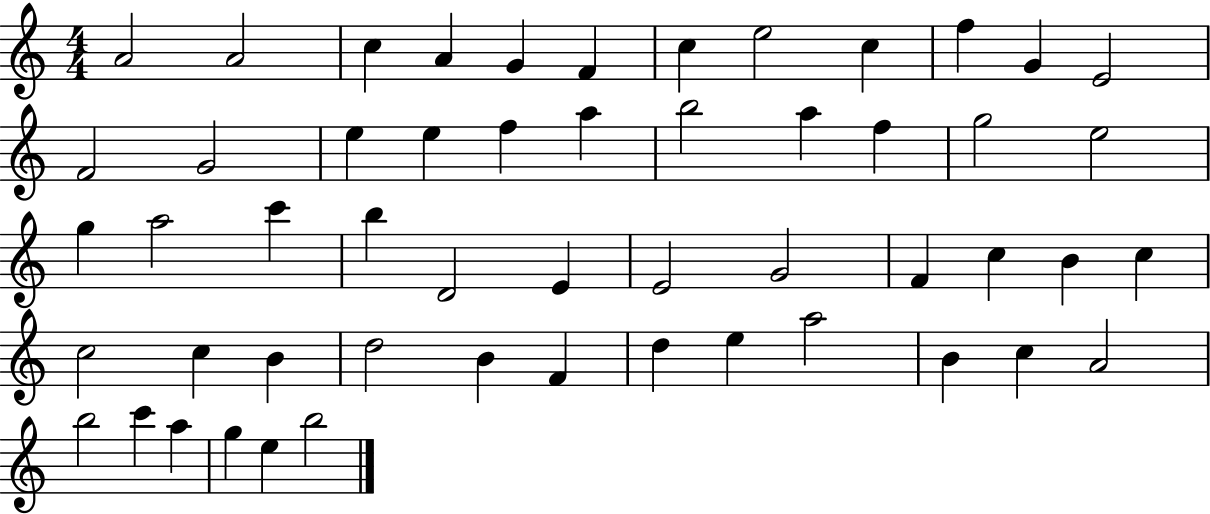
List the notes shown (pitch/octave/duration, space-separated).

A4/h A4/h C5/q A4/q G4/q F4/q C5/q E5/h C5/q F5/q G4/q E4/h F4/h G4/h E5/q E5/q F5/q A5/q B5/h A5/q F5/q G5/h E5/h G5/q A5/h C6/q B5/q D4/h E4/q E4/h G4/h F4/q C5/q B4/q C5/q C5/h C5/q B4/q D5/h B4/q F4/q D5/q E5/q A5/h B4/q C5/q A4/h B5/h C6/q A5/q G5/q E5/q B5/h